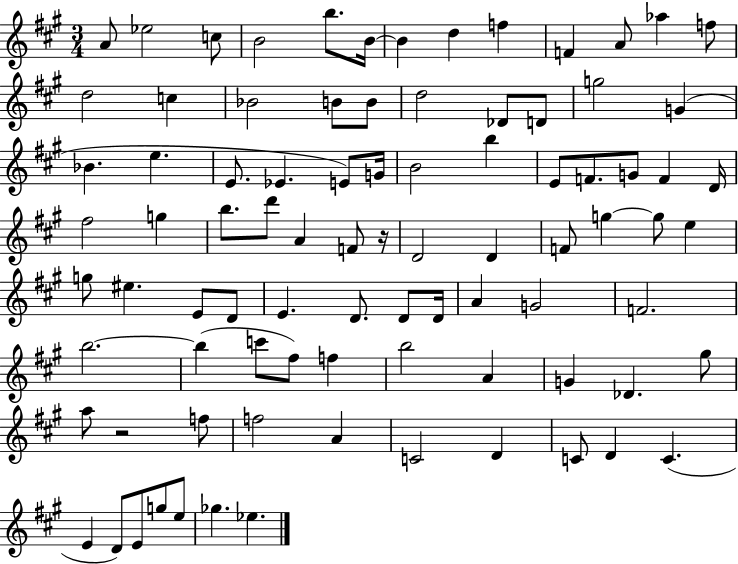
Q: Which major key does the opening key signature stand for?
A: A major